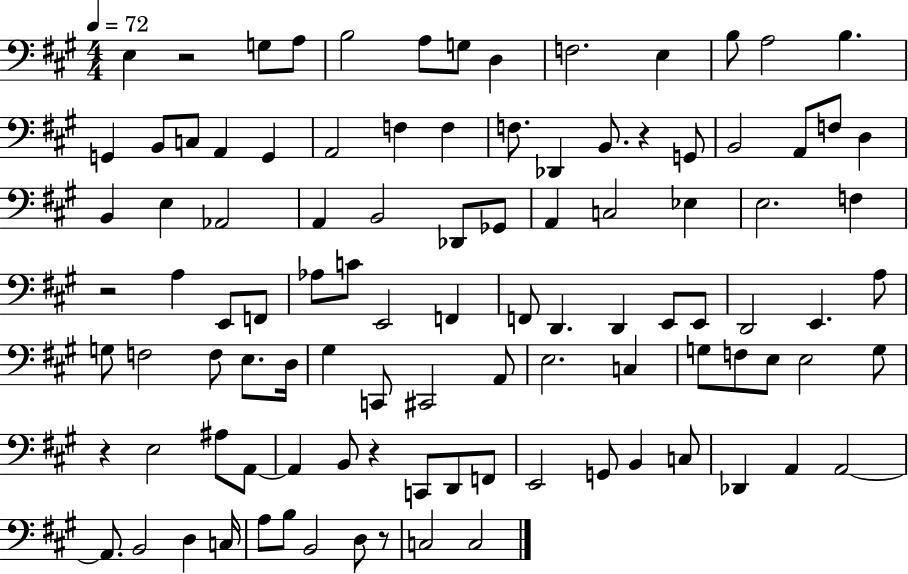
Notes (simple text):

E3/q R/h G3/e A3/e B3/h A3/e G3/e D3/q F3/h. E3/q B3/e A3/h B3/q. G2/q B2/e C3/e A2/q G2/q A2/h F3/q F3/q F3/e. Db2/q B2/e. R/q G2/e B2/h A2/e F3/e D3/q B2/q E3/q Ab2/h A2/q B2/h Db2/e Gb2/e A2/q C3/h Eb3/q E3/h. F3/q R/h A3/q E2/e F2/e Ab3/e C4/e E2/h F2/q F2/e D2/q. D2/q E2/e E2/e D2/h E2/q. A3/e G3/e F3/h F3/e E3/e. D3/s G#3/q C2/e C#2/h A2/e E3/h. C3/q G3/e F3/e E3/e E3/h G3/e R/q E3/h A#3/e A2/e A2/q B2/e R/q C2/e D2/e F2/e E2/h G2/e B2/q C3/e Db2/q A2/q A2/h A2/e. B2/h D3/q C3/s A3/e B3/e B2/h D3/e R/e C3/h C3/h